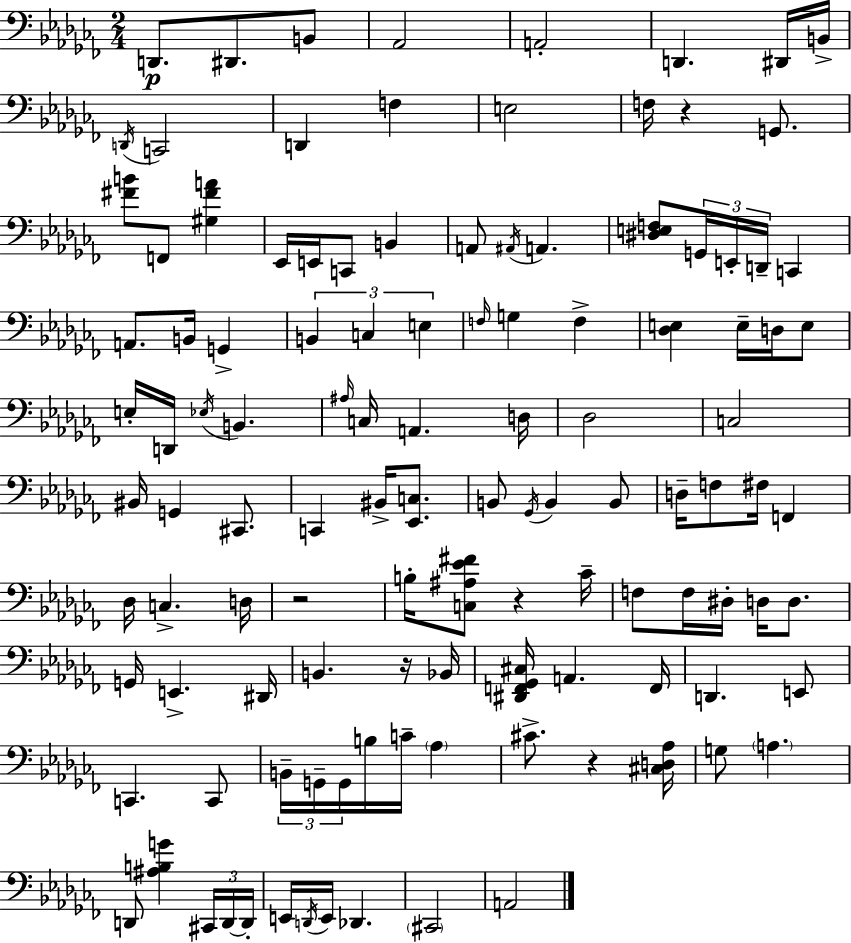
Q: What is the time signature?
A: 2/4